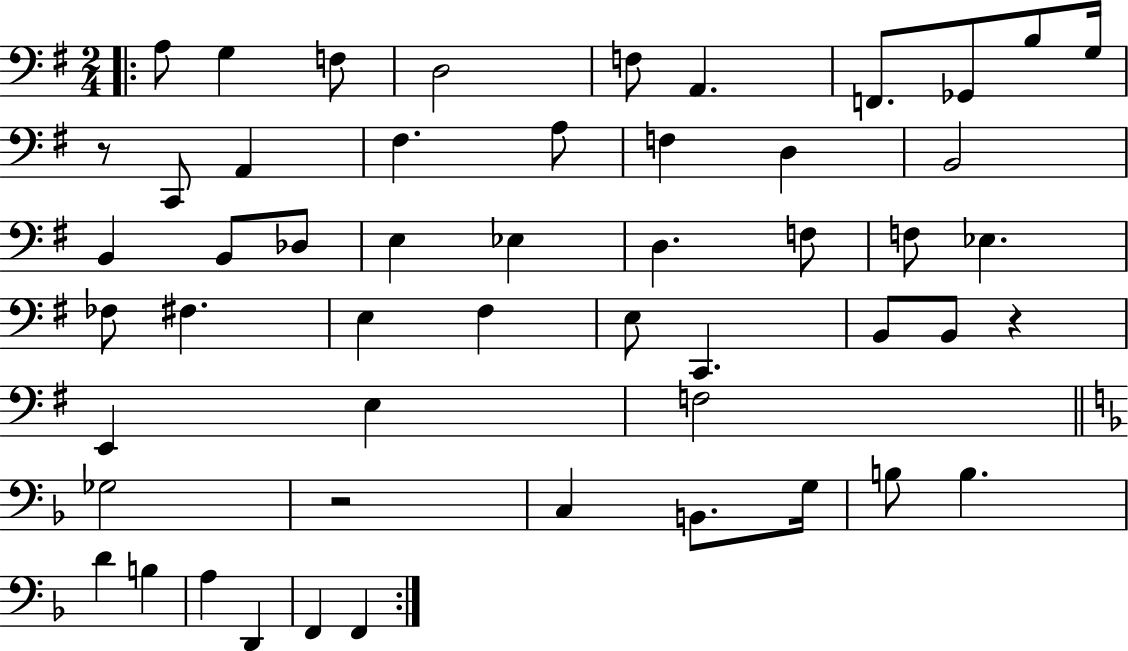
{
  \clef bass
  \numericTimeSignature
  \time 2/4
  \key g \major
  \repeat volta 2 { \bar ".|:" a8 g4 f8 | d2 | f8 a,4. | f,8. ges,8 b8 g16 | \break r8 c,8 a,4 | fis4. a8 | f4 d4 | b,2 | \break b,4 b,8 des8 | e4 ees4 | d4. f8 | f8 ees4. | \break fes8 fis4. | e4 fis4 | e8 c,4. | b,8 b,8 r4 | \break e,4 e4 | f2 | \bar "||" \break \key f \major ges2 | r2 | c4 b,8. g16 | b8 b4. | \break d'4 b4 | a4 d,4 | f,4 f,4 | }
}